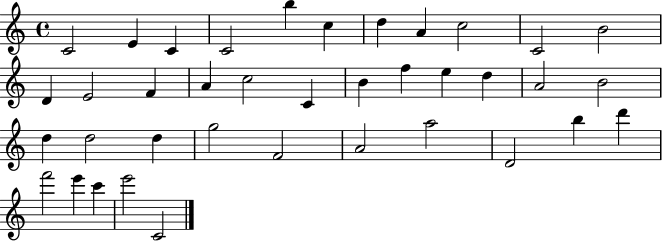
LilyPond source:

{
  \clef treble
  \time 4/4
  \defaultTimeSignature
  \key c \major
  c'2 e'4 c'4 | c'2 b''4 c''4 | d''4 a'4 c''2 | c'2 b'2 | \break d'4 e'2 f'4 | a'4 c''2 c'4 | b'4 f''4 e''4 d''4 | a'2 b'2 | \break d''4 d''2 d''4 | g''2 f'2 | a'2 a''2 | d'2 b''4 d'''4 | \break f'''2 e'''4 c'''4 | e'''2 c'2 | \bar "|."
}